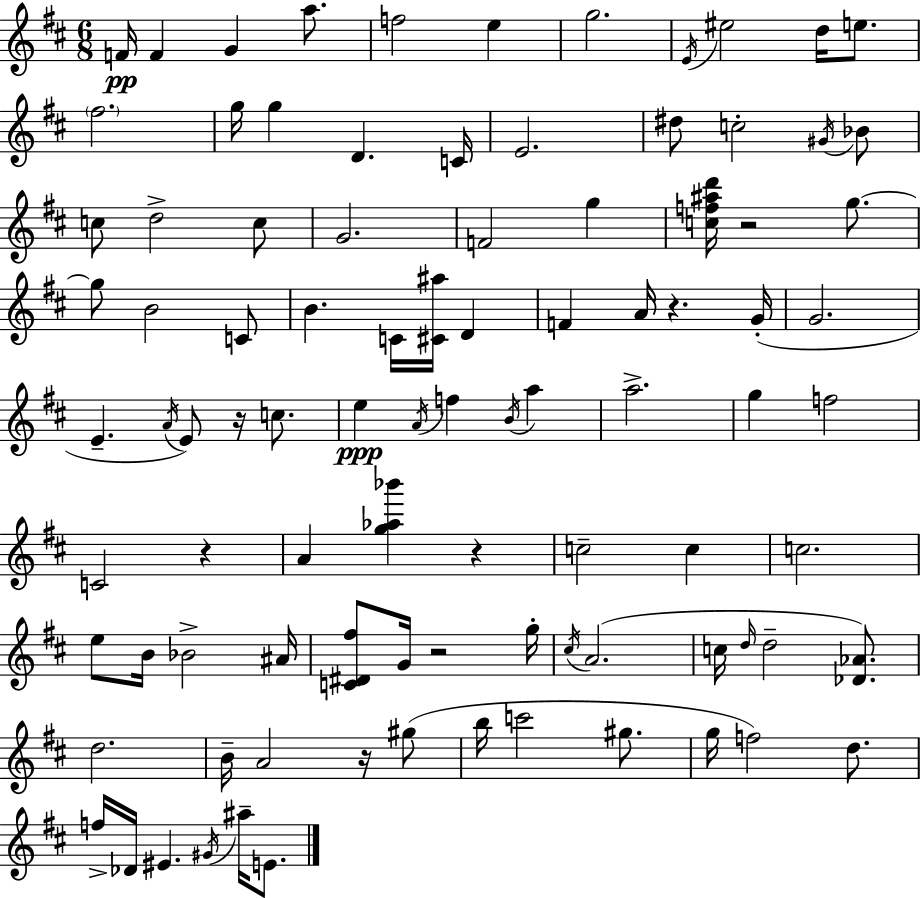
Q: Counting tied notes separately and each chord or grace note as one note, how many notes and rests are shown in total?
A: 94